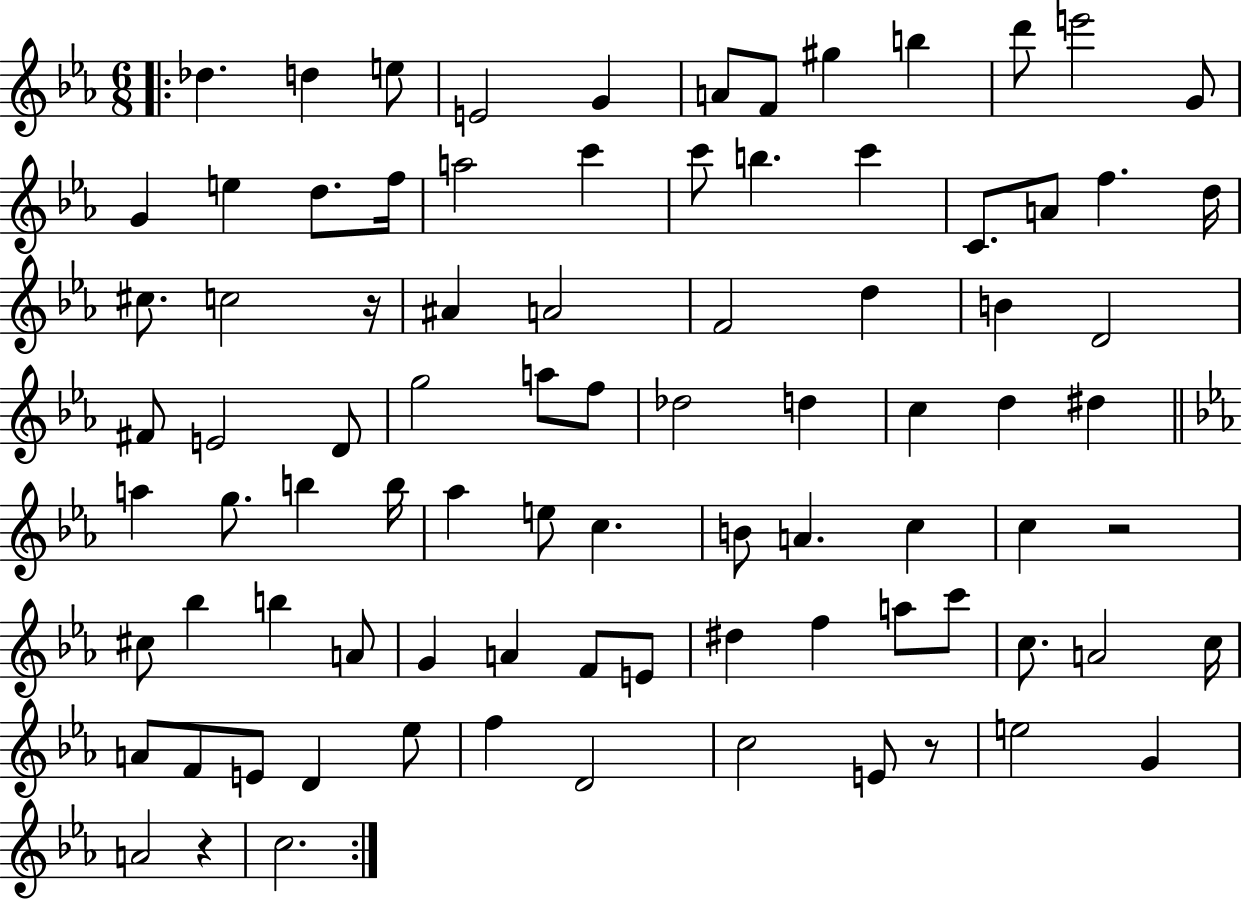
X:1
T:
M:6/8
L:1/8
K:Eb
|: _d3 =d2 =e | =E4 G2 | =A F ^g2 =b2 | d' =e'4 G |
G2 =e2 d3/2 f/2 | =a4 c'2 | c' =b3 c'2 | C3/2 =A f3 d/2 |
^c3/2 =c4 z/2 | ^A2 =A4 | F4 d2 | =B2 D4 |
^F =E4 D | g4 =a f | _d4 =d2 | c2 d2 ^d2 ||
K:Cm
=a2 g3/2 =b2 =b/2 | a2 =e c3 | =B =A3 c2 | c2 z4 |
^c b2 =b2 =A | G2 =A2 F =E | ^d2 f2 =a c' | c3/2 =A4 c/2 |
=A F =E D2 _e | f2 D4 | c4 =E z | =e4 G2 |
=A4 z2 | c6 :|